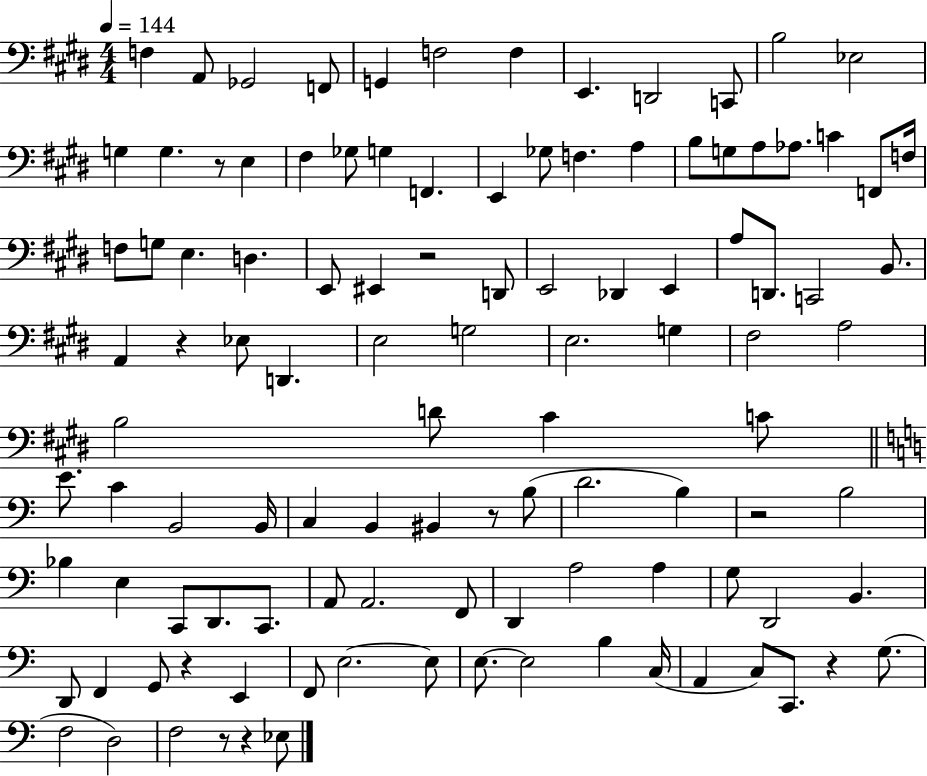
F3/q A2/e Gb2/h F2/e G2/q F3/h F3/q E2/q. D2/h C2/e B3/h Eb3/h G3/q G3/q. R/e E3/q F#3/q Gb3/e G3/q F2/q. E2/q Gb3/e F3/q. A3/q B3/e G3/e A3/e Ab3/e. C4/q F2/e F3/s F3/e G3/e E3/q. D3/q. E2/e E#2/q R/h D2/e E2/h Db2/q E2/q A3/e D2/e. C2/h B2/e. A2/q R/q Eb3/e D2/q. E3/h G3/h E3/h. G3/q F#3/h A3/h B3/h D4/e C#4/q C4/e E4/e. C4/q B2/h B2/s C3/q B2/q B#2/q R/e B3/e D4/h. B3/q R/h B3/h Bb3/q E3/q C2/e D2/e. C2/e. A2/e A2/h. F2/e D2/q A3/h A3/q G3/e D2/h B2/q. D2/e F2/q G2/e R/q E2/q F2/e E3/h. E3/e E3/e. E3/h B3/q C3/s A2/q C3/e C2/e. R/q G3/e. F3/h D3/h F3/h R/e R/q Eb3/e